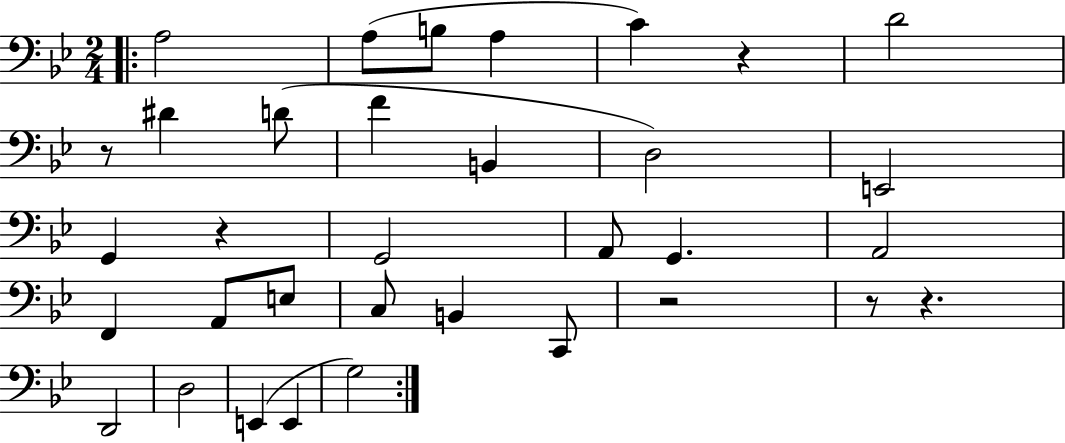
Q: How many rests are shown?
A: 6